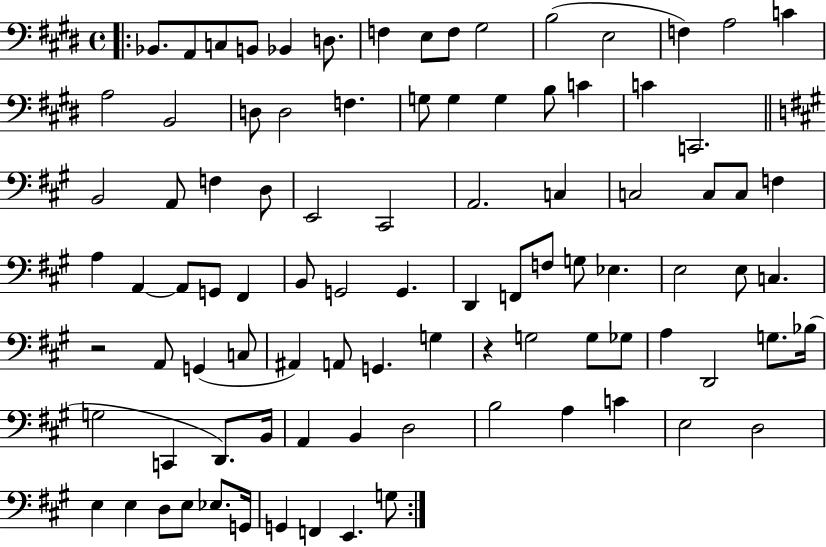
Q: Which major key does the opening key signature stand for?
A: E major